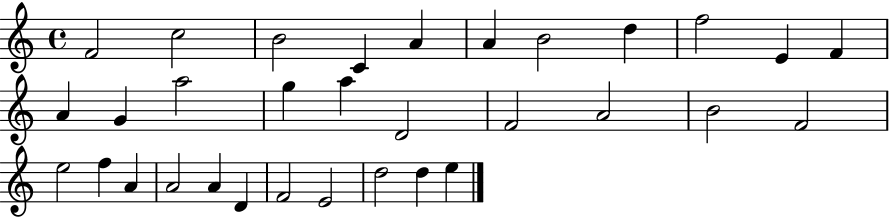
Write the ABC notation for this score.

X:1
T:
M:C
L:1/8
K:C
F4 c4 | B4 C2 A2 | A2 B4 d2 | f4 E2 F2 |
A2 G2 a4 | g2 a2 D4 | F4 A4 | B4 F4 |
e4 f2 A2 | A4 A2 D2 | F4 E4 | d4 d2 e2 |]